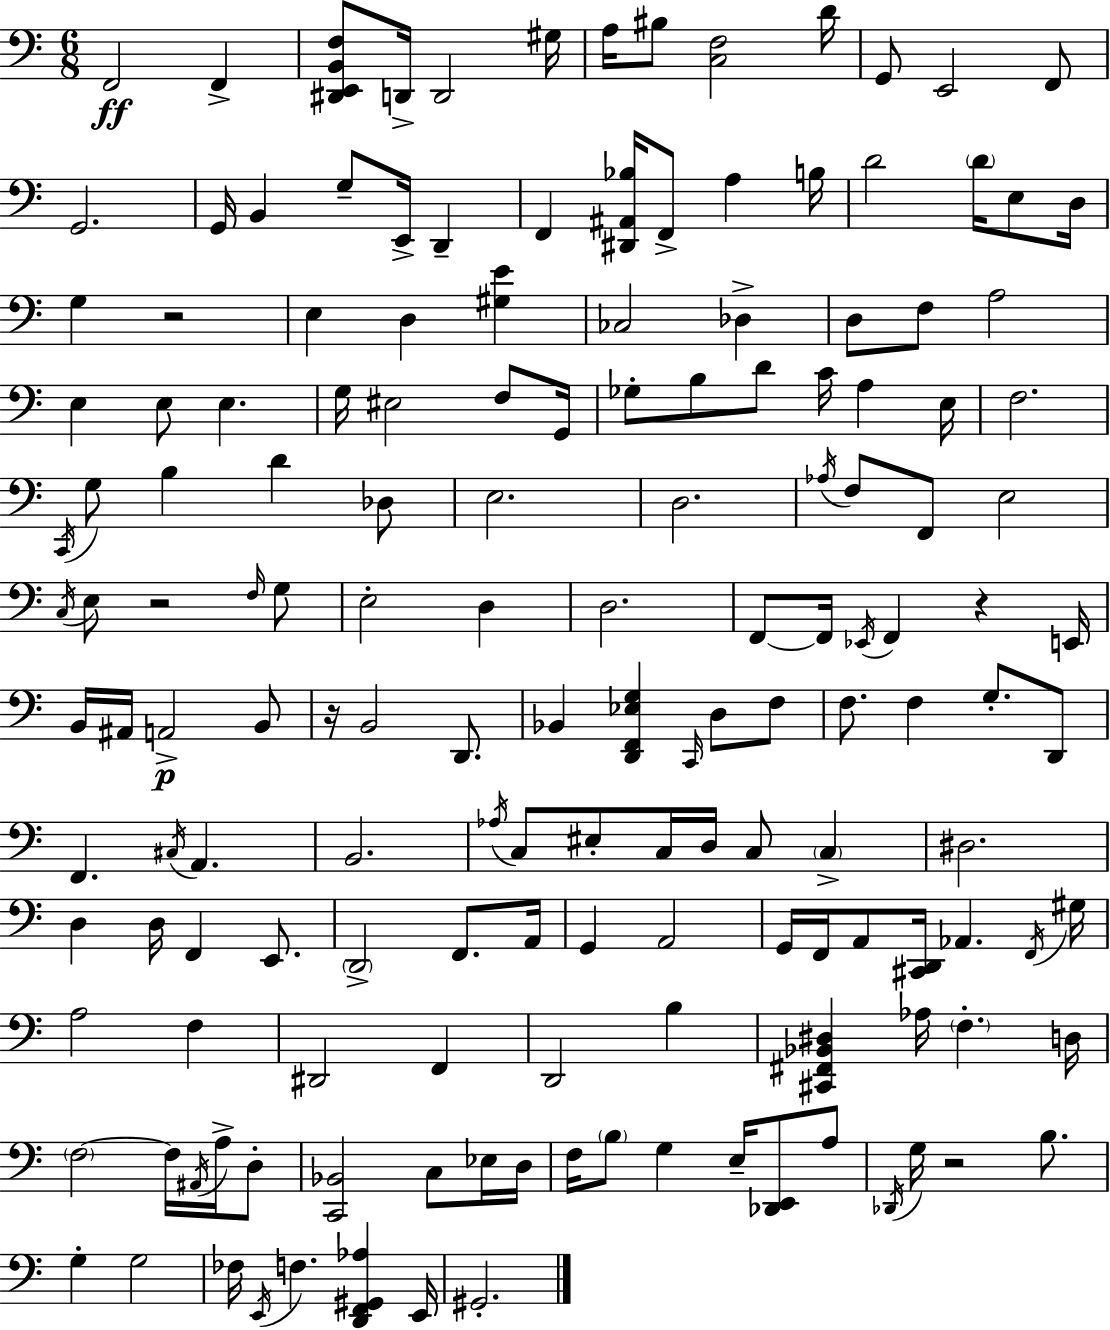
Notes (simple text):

F2/h F2/q [D#2,E2,B2,F3]/e D2/s D2/h G#3/s A3/s B#3/e [C3,F3]/h D4/s G2/e E2/h F2/e G2/h. G2/s B2/q G3/e E2/s D2/q F2/q [D#2,A#2,Bb3]/s F2/e A3/q B3/s D4/h D4/s E3/e D3/s G3/q R/h E3/q D3/q [G#3,E4]/q Cb3/h Db3/q D3/e F3/e A3/h E3/q E3/e E3/q. G3/s E#3/h F3/e G2/s Gb3/e B3/e D4/e C4/s A3/q E3/s F3/h. {C2/s} G3/e B3/q D4/q Db3/e E3/h. D3/h. {Ab3/s} F3/e F2/e E3/h {C3/s} E3/e R/h {F3/s} G3/e E3/h D3/q D3/h. F2/e F2/s {Eb2/s} F2/q R/q E2/s B2/s A#2/s A2/h B2/e R/s B2/h D2/e. Bb2/q [D2,F2,Eb3,G3]/q {C2/s} D3/e F3/e F3/e. F3/q G3/e. D2/e F2/q. {C#3/s} A2/q. B2/h. {Ab3/s} C3/e E#3/e C3/s D3/s C3/e C3/q D#3/h. D3/q D3/s F2/q E2/e. D2/h F2/e. A2/s G2/q A2/h G2/s F2/s A2/e [C#2,D2]/s Ab2/q. {F2/s} G#3/s A3/h F3/q D#2/h F2/q D2/h B3/q [C#2,F#2,Bb2,D#3]/q Ab3/s F3/q. D3/s F3/h F3/s {A#2/s} A3/s D3/e [C2,Bb2]/h C3/e Eb3/s D3/s F3/s B3/e G3/q E3/s [Db2,E2]/e A3/e {Db2/s} G3/s R/h B3/e. G3/q G3/h Fb3/s {E2/s} F3/q. [D2,F2,G#2,Ab3]/q E2/s G#2/h.